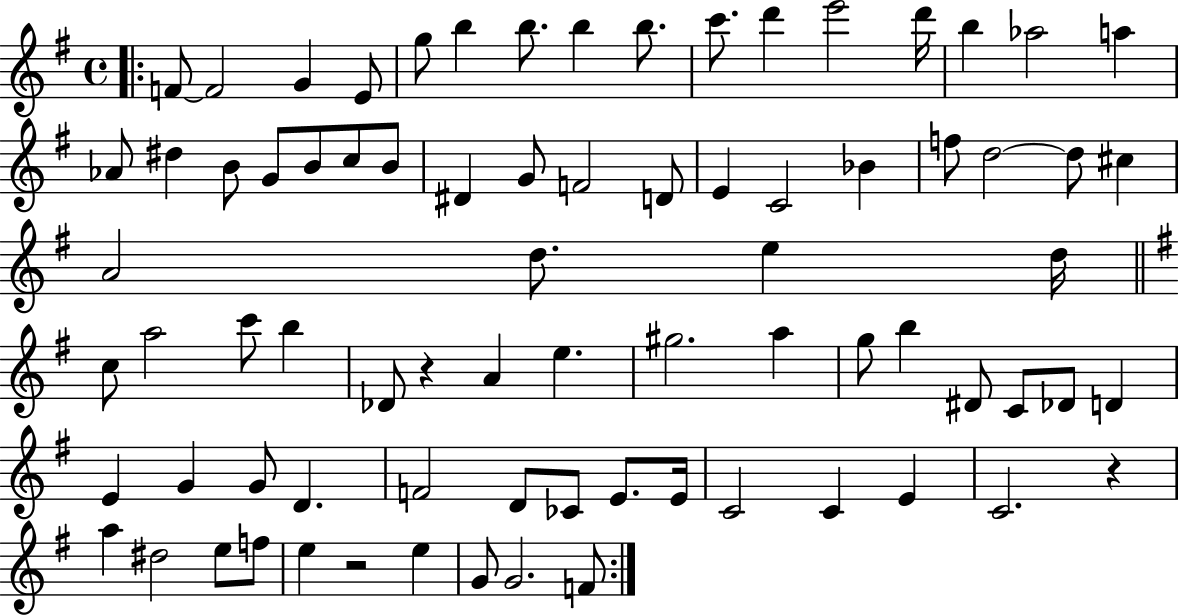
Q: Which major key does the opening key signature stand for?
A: G major